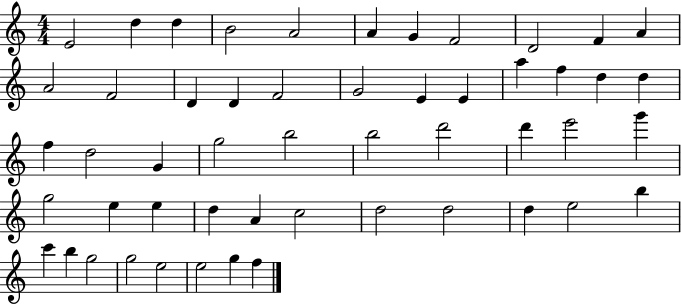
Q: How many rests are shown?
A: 0